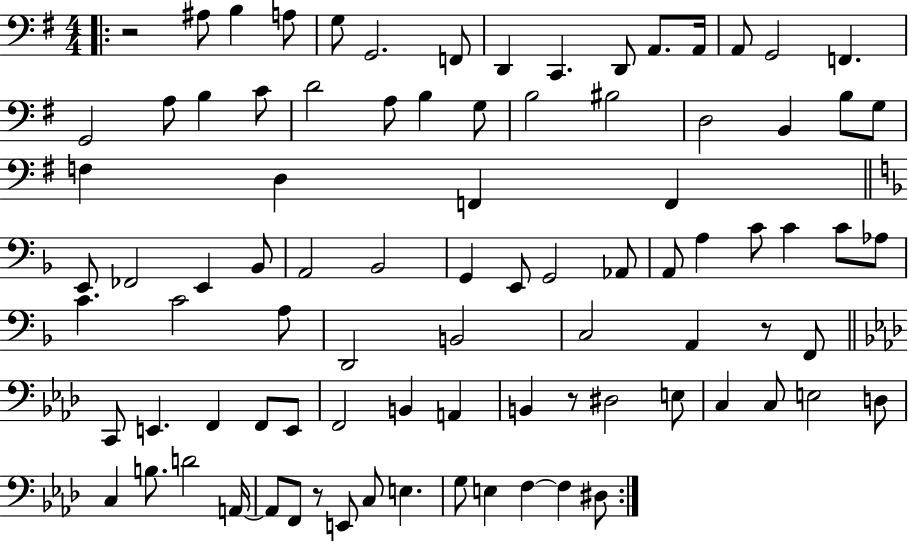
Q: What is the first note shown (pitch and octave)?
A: A#3